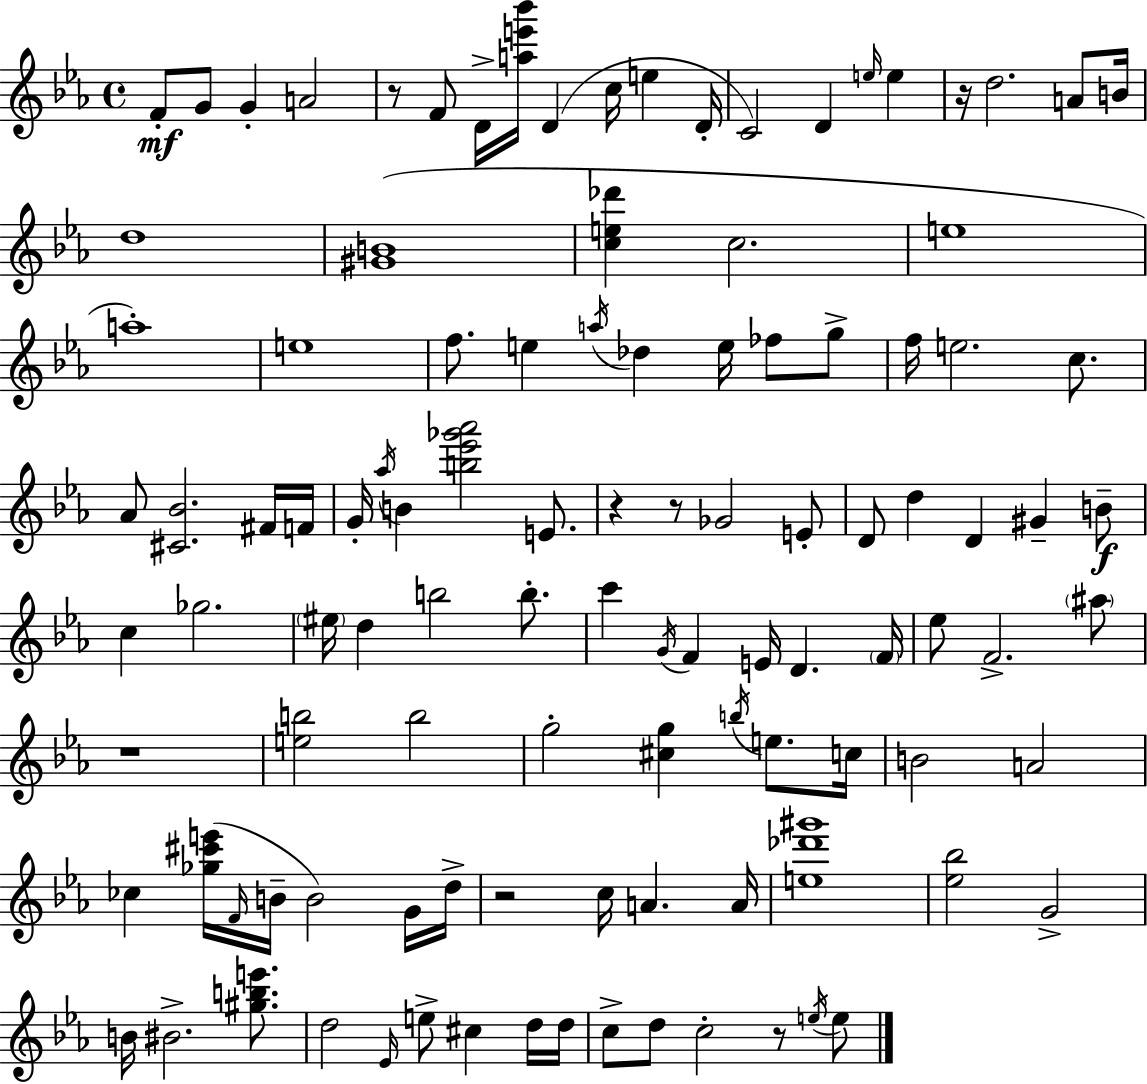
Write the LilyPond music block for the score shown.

{
  \clef treble
  \time 4/4
  \defaultTimeSignature
  \key ees \major
  f'8-.\mf g'8 g'4-. a'2 | r8 f'8 d'16-> <a'' e''' bes'''>16 d'4( c''16 e''4 d'16-. | c'2) d'4 \grace { e''16 } e''4 | r16 d''2. a'8 b'16 | \break d''1 | <gis' b'>1( | <c'' e'' des'''>4 c''2. | e''1 | \break a''1-.) | e''1 | f''8. e''4 \acciaccatura { a''16 } des''4 e''16 fes''8 g''8-> | f''16 e''2. c''8. | \break aes'8 <cis' bes'>2. fis'16 f'16 | g'16-. \acciaccatura { aes''16 } b'4 <b'' ees''' ges''' aes'''>2 e'8. | r4 r8 ges'2 e'8-. | d'8 d''4 d'4 gis'4-- b'8--\f | \break c''4 ges''2. | \parenthesize eis''16 d''4 b''2 b''8.-. | c'''4 \acciaccatura { g'16 } f'4 e'16 d'4. \parenthesize f'16 | ees''8 f'2.-> \parenthesize ais''8 | \break r1 | <e'' b''>2 b''2 | g''2-. <cis'' g''>4 \acciaccatura { b''16 } e''8. c''16 | b'2 a'2 | \break ces''4 <ges'' cis''' e'''>16( \grace { f'16 } b'16-- b'2) g'16 d''16-> | r2 c''16 a'4. a'16 | <e'' des''' gis'''>1 | <ees'' bes''>2 g'2-> | \break b'16 bis'2.-> <gis'' b'' e'''>8. | d''2 \grace { ees'16 } e''8-> cis''4 d''16 d''16 | c''8-> d''8 c''2-. r8 \acciaccatura { e''16 } e''8 | \bar "|."
}